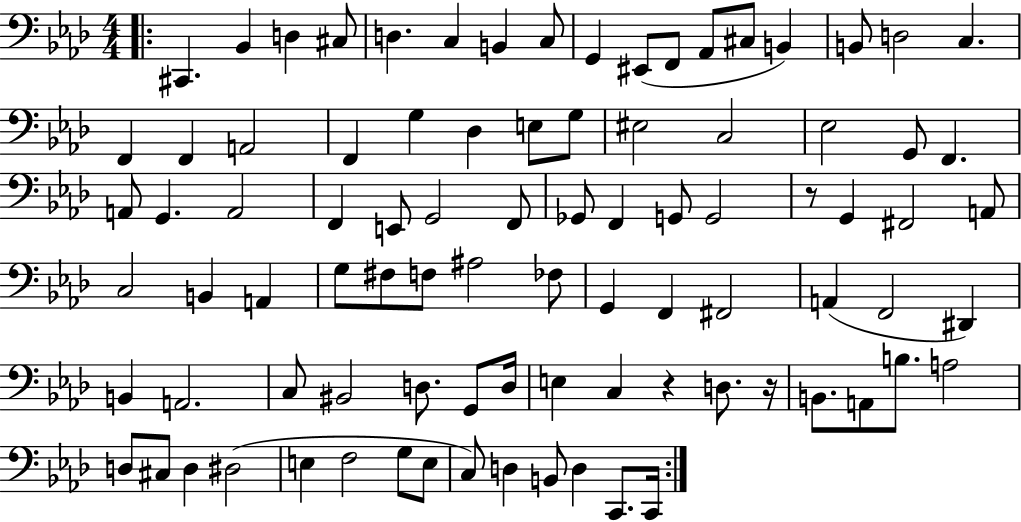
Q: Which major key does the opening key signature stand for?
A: Ab major